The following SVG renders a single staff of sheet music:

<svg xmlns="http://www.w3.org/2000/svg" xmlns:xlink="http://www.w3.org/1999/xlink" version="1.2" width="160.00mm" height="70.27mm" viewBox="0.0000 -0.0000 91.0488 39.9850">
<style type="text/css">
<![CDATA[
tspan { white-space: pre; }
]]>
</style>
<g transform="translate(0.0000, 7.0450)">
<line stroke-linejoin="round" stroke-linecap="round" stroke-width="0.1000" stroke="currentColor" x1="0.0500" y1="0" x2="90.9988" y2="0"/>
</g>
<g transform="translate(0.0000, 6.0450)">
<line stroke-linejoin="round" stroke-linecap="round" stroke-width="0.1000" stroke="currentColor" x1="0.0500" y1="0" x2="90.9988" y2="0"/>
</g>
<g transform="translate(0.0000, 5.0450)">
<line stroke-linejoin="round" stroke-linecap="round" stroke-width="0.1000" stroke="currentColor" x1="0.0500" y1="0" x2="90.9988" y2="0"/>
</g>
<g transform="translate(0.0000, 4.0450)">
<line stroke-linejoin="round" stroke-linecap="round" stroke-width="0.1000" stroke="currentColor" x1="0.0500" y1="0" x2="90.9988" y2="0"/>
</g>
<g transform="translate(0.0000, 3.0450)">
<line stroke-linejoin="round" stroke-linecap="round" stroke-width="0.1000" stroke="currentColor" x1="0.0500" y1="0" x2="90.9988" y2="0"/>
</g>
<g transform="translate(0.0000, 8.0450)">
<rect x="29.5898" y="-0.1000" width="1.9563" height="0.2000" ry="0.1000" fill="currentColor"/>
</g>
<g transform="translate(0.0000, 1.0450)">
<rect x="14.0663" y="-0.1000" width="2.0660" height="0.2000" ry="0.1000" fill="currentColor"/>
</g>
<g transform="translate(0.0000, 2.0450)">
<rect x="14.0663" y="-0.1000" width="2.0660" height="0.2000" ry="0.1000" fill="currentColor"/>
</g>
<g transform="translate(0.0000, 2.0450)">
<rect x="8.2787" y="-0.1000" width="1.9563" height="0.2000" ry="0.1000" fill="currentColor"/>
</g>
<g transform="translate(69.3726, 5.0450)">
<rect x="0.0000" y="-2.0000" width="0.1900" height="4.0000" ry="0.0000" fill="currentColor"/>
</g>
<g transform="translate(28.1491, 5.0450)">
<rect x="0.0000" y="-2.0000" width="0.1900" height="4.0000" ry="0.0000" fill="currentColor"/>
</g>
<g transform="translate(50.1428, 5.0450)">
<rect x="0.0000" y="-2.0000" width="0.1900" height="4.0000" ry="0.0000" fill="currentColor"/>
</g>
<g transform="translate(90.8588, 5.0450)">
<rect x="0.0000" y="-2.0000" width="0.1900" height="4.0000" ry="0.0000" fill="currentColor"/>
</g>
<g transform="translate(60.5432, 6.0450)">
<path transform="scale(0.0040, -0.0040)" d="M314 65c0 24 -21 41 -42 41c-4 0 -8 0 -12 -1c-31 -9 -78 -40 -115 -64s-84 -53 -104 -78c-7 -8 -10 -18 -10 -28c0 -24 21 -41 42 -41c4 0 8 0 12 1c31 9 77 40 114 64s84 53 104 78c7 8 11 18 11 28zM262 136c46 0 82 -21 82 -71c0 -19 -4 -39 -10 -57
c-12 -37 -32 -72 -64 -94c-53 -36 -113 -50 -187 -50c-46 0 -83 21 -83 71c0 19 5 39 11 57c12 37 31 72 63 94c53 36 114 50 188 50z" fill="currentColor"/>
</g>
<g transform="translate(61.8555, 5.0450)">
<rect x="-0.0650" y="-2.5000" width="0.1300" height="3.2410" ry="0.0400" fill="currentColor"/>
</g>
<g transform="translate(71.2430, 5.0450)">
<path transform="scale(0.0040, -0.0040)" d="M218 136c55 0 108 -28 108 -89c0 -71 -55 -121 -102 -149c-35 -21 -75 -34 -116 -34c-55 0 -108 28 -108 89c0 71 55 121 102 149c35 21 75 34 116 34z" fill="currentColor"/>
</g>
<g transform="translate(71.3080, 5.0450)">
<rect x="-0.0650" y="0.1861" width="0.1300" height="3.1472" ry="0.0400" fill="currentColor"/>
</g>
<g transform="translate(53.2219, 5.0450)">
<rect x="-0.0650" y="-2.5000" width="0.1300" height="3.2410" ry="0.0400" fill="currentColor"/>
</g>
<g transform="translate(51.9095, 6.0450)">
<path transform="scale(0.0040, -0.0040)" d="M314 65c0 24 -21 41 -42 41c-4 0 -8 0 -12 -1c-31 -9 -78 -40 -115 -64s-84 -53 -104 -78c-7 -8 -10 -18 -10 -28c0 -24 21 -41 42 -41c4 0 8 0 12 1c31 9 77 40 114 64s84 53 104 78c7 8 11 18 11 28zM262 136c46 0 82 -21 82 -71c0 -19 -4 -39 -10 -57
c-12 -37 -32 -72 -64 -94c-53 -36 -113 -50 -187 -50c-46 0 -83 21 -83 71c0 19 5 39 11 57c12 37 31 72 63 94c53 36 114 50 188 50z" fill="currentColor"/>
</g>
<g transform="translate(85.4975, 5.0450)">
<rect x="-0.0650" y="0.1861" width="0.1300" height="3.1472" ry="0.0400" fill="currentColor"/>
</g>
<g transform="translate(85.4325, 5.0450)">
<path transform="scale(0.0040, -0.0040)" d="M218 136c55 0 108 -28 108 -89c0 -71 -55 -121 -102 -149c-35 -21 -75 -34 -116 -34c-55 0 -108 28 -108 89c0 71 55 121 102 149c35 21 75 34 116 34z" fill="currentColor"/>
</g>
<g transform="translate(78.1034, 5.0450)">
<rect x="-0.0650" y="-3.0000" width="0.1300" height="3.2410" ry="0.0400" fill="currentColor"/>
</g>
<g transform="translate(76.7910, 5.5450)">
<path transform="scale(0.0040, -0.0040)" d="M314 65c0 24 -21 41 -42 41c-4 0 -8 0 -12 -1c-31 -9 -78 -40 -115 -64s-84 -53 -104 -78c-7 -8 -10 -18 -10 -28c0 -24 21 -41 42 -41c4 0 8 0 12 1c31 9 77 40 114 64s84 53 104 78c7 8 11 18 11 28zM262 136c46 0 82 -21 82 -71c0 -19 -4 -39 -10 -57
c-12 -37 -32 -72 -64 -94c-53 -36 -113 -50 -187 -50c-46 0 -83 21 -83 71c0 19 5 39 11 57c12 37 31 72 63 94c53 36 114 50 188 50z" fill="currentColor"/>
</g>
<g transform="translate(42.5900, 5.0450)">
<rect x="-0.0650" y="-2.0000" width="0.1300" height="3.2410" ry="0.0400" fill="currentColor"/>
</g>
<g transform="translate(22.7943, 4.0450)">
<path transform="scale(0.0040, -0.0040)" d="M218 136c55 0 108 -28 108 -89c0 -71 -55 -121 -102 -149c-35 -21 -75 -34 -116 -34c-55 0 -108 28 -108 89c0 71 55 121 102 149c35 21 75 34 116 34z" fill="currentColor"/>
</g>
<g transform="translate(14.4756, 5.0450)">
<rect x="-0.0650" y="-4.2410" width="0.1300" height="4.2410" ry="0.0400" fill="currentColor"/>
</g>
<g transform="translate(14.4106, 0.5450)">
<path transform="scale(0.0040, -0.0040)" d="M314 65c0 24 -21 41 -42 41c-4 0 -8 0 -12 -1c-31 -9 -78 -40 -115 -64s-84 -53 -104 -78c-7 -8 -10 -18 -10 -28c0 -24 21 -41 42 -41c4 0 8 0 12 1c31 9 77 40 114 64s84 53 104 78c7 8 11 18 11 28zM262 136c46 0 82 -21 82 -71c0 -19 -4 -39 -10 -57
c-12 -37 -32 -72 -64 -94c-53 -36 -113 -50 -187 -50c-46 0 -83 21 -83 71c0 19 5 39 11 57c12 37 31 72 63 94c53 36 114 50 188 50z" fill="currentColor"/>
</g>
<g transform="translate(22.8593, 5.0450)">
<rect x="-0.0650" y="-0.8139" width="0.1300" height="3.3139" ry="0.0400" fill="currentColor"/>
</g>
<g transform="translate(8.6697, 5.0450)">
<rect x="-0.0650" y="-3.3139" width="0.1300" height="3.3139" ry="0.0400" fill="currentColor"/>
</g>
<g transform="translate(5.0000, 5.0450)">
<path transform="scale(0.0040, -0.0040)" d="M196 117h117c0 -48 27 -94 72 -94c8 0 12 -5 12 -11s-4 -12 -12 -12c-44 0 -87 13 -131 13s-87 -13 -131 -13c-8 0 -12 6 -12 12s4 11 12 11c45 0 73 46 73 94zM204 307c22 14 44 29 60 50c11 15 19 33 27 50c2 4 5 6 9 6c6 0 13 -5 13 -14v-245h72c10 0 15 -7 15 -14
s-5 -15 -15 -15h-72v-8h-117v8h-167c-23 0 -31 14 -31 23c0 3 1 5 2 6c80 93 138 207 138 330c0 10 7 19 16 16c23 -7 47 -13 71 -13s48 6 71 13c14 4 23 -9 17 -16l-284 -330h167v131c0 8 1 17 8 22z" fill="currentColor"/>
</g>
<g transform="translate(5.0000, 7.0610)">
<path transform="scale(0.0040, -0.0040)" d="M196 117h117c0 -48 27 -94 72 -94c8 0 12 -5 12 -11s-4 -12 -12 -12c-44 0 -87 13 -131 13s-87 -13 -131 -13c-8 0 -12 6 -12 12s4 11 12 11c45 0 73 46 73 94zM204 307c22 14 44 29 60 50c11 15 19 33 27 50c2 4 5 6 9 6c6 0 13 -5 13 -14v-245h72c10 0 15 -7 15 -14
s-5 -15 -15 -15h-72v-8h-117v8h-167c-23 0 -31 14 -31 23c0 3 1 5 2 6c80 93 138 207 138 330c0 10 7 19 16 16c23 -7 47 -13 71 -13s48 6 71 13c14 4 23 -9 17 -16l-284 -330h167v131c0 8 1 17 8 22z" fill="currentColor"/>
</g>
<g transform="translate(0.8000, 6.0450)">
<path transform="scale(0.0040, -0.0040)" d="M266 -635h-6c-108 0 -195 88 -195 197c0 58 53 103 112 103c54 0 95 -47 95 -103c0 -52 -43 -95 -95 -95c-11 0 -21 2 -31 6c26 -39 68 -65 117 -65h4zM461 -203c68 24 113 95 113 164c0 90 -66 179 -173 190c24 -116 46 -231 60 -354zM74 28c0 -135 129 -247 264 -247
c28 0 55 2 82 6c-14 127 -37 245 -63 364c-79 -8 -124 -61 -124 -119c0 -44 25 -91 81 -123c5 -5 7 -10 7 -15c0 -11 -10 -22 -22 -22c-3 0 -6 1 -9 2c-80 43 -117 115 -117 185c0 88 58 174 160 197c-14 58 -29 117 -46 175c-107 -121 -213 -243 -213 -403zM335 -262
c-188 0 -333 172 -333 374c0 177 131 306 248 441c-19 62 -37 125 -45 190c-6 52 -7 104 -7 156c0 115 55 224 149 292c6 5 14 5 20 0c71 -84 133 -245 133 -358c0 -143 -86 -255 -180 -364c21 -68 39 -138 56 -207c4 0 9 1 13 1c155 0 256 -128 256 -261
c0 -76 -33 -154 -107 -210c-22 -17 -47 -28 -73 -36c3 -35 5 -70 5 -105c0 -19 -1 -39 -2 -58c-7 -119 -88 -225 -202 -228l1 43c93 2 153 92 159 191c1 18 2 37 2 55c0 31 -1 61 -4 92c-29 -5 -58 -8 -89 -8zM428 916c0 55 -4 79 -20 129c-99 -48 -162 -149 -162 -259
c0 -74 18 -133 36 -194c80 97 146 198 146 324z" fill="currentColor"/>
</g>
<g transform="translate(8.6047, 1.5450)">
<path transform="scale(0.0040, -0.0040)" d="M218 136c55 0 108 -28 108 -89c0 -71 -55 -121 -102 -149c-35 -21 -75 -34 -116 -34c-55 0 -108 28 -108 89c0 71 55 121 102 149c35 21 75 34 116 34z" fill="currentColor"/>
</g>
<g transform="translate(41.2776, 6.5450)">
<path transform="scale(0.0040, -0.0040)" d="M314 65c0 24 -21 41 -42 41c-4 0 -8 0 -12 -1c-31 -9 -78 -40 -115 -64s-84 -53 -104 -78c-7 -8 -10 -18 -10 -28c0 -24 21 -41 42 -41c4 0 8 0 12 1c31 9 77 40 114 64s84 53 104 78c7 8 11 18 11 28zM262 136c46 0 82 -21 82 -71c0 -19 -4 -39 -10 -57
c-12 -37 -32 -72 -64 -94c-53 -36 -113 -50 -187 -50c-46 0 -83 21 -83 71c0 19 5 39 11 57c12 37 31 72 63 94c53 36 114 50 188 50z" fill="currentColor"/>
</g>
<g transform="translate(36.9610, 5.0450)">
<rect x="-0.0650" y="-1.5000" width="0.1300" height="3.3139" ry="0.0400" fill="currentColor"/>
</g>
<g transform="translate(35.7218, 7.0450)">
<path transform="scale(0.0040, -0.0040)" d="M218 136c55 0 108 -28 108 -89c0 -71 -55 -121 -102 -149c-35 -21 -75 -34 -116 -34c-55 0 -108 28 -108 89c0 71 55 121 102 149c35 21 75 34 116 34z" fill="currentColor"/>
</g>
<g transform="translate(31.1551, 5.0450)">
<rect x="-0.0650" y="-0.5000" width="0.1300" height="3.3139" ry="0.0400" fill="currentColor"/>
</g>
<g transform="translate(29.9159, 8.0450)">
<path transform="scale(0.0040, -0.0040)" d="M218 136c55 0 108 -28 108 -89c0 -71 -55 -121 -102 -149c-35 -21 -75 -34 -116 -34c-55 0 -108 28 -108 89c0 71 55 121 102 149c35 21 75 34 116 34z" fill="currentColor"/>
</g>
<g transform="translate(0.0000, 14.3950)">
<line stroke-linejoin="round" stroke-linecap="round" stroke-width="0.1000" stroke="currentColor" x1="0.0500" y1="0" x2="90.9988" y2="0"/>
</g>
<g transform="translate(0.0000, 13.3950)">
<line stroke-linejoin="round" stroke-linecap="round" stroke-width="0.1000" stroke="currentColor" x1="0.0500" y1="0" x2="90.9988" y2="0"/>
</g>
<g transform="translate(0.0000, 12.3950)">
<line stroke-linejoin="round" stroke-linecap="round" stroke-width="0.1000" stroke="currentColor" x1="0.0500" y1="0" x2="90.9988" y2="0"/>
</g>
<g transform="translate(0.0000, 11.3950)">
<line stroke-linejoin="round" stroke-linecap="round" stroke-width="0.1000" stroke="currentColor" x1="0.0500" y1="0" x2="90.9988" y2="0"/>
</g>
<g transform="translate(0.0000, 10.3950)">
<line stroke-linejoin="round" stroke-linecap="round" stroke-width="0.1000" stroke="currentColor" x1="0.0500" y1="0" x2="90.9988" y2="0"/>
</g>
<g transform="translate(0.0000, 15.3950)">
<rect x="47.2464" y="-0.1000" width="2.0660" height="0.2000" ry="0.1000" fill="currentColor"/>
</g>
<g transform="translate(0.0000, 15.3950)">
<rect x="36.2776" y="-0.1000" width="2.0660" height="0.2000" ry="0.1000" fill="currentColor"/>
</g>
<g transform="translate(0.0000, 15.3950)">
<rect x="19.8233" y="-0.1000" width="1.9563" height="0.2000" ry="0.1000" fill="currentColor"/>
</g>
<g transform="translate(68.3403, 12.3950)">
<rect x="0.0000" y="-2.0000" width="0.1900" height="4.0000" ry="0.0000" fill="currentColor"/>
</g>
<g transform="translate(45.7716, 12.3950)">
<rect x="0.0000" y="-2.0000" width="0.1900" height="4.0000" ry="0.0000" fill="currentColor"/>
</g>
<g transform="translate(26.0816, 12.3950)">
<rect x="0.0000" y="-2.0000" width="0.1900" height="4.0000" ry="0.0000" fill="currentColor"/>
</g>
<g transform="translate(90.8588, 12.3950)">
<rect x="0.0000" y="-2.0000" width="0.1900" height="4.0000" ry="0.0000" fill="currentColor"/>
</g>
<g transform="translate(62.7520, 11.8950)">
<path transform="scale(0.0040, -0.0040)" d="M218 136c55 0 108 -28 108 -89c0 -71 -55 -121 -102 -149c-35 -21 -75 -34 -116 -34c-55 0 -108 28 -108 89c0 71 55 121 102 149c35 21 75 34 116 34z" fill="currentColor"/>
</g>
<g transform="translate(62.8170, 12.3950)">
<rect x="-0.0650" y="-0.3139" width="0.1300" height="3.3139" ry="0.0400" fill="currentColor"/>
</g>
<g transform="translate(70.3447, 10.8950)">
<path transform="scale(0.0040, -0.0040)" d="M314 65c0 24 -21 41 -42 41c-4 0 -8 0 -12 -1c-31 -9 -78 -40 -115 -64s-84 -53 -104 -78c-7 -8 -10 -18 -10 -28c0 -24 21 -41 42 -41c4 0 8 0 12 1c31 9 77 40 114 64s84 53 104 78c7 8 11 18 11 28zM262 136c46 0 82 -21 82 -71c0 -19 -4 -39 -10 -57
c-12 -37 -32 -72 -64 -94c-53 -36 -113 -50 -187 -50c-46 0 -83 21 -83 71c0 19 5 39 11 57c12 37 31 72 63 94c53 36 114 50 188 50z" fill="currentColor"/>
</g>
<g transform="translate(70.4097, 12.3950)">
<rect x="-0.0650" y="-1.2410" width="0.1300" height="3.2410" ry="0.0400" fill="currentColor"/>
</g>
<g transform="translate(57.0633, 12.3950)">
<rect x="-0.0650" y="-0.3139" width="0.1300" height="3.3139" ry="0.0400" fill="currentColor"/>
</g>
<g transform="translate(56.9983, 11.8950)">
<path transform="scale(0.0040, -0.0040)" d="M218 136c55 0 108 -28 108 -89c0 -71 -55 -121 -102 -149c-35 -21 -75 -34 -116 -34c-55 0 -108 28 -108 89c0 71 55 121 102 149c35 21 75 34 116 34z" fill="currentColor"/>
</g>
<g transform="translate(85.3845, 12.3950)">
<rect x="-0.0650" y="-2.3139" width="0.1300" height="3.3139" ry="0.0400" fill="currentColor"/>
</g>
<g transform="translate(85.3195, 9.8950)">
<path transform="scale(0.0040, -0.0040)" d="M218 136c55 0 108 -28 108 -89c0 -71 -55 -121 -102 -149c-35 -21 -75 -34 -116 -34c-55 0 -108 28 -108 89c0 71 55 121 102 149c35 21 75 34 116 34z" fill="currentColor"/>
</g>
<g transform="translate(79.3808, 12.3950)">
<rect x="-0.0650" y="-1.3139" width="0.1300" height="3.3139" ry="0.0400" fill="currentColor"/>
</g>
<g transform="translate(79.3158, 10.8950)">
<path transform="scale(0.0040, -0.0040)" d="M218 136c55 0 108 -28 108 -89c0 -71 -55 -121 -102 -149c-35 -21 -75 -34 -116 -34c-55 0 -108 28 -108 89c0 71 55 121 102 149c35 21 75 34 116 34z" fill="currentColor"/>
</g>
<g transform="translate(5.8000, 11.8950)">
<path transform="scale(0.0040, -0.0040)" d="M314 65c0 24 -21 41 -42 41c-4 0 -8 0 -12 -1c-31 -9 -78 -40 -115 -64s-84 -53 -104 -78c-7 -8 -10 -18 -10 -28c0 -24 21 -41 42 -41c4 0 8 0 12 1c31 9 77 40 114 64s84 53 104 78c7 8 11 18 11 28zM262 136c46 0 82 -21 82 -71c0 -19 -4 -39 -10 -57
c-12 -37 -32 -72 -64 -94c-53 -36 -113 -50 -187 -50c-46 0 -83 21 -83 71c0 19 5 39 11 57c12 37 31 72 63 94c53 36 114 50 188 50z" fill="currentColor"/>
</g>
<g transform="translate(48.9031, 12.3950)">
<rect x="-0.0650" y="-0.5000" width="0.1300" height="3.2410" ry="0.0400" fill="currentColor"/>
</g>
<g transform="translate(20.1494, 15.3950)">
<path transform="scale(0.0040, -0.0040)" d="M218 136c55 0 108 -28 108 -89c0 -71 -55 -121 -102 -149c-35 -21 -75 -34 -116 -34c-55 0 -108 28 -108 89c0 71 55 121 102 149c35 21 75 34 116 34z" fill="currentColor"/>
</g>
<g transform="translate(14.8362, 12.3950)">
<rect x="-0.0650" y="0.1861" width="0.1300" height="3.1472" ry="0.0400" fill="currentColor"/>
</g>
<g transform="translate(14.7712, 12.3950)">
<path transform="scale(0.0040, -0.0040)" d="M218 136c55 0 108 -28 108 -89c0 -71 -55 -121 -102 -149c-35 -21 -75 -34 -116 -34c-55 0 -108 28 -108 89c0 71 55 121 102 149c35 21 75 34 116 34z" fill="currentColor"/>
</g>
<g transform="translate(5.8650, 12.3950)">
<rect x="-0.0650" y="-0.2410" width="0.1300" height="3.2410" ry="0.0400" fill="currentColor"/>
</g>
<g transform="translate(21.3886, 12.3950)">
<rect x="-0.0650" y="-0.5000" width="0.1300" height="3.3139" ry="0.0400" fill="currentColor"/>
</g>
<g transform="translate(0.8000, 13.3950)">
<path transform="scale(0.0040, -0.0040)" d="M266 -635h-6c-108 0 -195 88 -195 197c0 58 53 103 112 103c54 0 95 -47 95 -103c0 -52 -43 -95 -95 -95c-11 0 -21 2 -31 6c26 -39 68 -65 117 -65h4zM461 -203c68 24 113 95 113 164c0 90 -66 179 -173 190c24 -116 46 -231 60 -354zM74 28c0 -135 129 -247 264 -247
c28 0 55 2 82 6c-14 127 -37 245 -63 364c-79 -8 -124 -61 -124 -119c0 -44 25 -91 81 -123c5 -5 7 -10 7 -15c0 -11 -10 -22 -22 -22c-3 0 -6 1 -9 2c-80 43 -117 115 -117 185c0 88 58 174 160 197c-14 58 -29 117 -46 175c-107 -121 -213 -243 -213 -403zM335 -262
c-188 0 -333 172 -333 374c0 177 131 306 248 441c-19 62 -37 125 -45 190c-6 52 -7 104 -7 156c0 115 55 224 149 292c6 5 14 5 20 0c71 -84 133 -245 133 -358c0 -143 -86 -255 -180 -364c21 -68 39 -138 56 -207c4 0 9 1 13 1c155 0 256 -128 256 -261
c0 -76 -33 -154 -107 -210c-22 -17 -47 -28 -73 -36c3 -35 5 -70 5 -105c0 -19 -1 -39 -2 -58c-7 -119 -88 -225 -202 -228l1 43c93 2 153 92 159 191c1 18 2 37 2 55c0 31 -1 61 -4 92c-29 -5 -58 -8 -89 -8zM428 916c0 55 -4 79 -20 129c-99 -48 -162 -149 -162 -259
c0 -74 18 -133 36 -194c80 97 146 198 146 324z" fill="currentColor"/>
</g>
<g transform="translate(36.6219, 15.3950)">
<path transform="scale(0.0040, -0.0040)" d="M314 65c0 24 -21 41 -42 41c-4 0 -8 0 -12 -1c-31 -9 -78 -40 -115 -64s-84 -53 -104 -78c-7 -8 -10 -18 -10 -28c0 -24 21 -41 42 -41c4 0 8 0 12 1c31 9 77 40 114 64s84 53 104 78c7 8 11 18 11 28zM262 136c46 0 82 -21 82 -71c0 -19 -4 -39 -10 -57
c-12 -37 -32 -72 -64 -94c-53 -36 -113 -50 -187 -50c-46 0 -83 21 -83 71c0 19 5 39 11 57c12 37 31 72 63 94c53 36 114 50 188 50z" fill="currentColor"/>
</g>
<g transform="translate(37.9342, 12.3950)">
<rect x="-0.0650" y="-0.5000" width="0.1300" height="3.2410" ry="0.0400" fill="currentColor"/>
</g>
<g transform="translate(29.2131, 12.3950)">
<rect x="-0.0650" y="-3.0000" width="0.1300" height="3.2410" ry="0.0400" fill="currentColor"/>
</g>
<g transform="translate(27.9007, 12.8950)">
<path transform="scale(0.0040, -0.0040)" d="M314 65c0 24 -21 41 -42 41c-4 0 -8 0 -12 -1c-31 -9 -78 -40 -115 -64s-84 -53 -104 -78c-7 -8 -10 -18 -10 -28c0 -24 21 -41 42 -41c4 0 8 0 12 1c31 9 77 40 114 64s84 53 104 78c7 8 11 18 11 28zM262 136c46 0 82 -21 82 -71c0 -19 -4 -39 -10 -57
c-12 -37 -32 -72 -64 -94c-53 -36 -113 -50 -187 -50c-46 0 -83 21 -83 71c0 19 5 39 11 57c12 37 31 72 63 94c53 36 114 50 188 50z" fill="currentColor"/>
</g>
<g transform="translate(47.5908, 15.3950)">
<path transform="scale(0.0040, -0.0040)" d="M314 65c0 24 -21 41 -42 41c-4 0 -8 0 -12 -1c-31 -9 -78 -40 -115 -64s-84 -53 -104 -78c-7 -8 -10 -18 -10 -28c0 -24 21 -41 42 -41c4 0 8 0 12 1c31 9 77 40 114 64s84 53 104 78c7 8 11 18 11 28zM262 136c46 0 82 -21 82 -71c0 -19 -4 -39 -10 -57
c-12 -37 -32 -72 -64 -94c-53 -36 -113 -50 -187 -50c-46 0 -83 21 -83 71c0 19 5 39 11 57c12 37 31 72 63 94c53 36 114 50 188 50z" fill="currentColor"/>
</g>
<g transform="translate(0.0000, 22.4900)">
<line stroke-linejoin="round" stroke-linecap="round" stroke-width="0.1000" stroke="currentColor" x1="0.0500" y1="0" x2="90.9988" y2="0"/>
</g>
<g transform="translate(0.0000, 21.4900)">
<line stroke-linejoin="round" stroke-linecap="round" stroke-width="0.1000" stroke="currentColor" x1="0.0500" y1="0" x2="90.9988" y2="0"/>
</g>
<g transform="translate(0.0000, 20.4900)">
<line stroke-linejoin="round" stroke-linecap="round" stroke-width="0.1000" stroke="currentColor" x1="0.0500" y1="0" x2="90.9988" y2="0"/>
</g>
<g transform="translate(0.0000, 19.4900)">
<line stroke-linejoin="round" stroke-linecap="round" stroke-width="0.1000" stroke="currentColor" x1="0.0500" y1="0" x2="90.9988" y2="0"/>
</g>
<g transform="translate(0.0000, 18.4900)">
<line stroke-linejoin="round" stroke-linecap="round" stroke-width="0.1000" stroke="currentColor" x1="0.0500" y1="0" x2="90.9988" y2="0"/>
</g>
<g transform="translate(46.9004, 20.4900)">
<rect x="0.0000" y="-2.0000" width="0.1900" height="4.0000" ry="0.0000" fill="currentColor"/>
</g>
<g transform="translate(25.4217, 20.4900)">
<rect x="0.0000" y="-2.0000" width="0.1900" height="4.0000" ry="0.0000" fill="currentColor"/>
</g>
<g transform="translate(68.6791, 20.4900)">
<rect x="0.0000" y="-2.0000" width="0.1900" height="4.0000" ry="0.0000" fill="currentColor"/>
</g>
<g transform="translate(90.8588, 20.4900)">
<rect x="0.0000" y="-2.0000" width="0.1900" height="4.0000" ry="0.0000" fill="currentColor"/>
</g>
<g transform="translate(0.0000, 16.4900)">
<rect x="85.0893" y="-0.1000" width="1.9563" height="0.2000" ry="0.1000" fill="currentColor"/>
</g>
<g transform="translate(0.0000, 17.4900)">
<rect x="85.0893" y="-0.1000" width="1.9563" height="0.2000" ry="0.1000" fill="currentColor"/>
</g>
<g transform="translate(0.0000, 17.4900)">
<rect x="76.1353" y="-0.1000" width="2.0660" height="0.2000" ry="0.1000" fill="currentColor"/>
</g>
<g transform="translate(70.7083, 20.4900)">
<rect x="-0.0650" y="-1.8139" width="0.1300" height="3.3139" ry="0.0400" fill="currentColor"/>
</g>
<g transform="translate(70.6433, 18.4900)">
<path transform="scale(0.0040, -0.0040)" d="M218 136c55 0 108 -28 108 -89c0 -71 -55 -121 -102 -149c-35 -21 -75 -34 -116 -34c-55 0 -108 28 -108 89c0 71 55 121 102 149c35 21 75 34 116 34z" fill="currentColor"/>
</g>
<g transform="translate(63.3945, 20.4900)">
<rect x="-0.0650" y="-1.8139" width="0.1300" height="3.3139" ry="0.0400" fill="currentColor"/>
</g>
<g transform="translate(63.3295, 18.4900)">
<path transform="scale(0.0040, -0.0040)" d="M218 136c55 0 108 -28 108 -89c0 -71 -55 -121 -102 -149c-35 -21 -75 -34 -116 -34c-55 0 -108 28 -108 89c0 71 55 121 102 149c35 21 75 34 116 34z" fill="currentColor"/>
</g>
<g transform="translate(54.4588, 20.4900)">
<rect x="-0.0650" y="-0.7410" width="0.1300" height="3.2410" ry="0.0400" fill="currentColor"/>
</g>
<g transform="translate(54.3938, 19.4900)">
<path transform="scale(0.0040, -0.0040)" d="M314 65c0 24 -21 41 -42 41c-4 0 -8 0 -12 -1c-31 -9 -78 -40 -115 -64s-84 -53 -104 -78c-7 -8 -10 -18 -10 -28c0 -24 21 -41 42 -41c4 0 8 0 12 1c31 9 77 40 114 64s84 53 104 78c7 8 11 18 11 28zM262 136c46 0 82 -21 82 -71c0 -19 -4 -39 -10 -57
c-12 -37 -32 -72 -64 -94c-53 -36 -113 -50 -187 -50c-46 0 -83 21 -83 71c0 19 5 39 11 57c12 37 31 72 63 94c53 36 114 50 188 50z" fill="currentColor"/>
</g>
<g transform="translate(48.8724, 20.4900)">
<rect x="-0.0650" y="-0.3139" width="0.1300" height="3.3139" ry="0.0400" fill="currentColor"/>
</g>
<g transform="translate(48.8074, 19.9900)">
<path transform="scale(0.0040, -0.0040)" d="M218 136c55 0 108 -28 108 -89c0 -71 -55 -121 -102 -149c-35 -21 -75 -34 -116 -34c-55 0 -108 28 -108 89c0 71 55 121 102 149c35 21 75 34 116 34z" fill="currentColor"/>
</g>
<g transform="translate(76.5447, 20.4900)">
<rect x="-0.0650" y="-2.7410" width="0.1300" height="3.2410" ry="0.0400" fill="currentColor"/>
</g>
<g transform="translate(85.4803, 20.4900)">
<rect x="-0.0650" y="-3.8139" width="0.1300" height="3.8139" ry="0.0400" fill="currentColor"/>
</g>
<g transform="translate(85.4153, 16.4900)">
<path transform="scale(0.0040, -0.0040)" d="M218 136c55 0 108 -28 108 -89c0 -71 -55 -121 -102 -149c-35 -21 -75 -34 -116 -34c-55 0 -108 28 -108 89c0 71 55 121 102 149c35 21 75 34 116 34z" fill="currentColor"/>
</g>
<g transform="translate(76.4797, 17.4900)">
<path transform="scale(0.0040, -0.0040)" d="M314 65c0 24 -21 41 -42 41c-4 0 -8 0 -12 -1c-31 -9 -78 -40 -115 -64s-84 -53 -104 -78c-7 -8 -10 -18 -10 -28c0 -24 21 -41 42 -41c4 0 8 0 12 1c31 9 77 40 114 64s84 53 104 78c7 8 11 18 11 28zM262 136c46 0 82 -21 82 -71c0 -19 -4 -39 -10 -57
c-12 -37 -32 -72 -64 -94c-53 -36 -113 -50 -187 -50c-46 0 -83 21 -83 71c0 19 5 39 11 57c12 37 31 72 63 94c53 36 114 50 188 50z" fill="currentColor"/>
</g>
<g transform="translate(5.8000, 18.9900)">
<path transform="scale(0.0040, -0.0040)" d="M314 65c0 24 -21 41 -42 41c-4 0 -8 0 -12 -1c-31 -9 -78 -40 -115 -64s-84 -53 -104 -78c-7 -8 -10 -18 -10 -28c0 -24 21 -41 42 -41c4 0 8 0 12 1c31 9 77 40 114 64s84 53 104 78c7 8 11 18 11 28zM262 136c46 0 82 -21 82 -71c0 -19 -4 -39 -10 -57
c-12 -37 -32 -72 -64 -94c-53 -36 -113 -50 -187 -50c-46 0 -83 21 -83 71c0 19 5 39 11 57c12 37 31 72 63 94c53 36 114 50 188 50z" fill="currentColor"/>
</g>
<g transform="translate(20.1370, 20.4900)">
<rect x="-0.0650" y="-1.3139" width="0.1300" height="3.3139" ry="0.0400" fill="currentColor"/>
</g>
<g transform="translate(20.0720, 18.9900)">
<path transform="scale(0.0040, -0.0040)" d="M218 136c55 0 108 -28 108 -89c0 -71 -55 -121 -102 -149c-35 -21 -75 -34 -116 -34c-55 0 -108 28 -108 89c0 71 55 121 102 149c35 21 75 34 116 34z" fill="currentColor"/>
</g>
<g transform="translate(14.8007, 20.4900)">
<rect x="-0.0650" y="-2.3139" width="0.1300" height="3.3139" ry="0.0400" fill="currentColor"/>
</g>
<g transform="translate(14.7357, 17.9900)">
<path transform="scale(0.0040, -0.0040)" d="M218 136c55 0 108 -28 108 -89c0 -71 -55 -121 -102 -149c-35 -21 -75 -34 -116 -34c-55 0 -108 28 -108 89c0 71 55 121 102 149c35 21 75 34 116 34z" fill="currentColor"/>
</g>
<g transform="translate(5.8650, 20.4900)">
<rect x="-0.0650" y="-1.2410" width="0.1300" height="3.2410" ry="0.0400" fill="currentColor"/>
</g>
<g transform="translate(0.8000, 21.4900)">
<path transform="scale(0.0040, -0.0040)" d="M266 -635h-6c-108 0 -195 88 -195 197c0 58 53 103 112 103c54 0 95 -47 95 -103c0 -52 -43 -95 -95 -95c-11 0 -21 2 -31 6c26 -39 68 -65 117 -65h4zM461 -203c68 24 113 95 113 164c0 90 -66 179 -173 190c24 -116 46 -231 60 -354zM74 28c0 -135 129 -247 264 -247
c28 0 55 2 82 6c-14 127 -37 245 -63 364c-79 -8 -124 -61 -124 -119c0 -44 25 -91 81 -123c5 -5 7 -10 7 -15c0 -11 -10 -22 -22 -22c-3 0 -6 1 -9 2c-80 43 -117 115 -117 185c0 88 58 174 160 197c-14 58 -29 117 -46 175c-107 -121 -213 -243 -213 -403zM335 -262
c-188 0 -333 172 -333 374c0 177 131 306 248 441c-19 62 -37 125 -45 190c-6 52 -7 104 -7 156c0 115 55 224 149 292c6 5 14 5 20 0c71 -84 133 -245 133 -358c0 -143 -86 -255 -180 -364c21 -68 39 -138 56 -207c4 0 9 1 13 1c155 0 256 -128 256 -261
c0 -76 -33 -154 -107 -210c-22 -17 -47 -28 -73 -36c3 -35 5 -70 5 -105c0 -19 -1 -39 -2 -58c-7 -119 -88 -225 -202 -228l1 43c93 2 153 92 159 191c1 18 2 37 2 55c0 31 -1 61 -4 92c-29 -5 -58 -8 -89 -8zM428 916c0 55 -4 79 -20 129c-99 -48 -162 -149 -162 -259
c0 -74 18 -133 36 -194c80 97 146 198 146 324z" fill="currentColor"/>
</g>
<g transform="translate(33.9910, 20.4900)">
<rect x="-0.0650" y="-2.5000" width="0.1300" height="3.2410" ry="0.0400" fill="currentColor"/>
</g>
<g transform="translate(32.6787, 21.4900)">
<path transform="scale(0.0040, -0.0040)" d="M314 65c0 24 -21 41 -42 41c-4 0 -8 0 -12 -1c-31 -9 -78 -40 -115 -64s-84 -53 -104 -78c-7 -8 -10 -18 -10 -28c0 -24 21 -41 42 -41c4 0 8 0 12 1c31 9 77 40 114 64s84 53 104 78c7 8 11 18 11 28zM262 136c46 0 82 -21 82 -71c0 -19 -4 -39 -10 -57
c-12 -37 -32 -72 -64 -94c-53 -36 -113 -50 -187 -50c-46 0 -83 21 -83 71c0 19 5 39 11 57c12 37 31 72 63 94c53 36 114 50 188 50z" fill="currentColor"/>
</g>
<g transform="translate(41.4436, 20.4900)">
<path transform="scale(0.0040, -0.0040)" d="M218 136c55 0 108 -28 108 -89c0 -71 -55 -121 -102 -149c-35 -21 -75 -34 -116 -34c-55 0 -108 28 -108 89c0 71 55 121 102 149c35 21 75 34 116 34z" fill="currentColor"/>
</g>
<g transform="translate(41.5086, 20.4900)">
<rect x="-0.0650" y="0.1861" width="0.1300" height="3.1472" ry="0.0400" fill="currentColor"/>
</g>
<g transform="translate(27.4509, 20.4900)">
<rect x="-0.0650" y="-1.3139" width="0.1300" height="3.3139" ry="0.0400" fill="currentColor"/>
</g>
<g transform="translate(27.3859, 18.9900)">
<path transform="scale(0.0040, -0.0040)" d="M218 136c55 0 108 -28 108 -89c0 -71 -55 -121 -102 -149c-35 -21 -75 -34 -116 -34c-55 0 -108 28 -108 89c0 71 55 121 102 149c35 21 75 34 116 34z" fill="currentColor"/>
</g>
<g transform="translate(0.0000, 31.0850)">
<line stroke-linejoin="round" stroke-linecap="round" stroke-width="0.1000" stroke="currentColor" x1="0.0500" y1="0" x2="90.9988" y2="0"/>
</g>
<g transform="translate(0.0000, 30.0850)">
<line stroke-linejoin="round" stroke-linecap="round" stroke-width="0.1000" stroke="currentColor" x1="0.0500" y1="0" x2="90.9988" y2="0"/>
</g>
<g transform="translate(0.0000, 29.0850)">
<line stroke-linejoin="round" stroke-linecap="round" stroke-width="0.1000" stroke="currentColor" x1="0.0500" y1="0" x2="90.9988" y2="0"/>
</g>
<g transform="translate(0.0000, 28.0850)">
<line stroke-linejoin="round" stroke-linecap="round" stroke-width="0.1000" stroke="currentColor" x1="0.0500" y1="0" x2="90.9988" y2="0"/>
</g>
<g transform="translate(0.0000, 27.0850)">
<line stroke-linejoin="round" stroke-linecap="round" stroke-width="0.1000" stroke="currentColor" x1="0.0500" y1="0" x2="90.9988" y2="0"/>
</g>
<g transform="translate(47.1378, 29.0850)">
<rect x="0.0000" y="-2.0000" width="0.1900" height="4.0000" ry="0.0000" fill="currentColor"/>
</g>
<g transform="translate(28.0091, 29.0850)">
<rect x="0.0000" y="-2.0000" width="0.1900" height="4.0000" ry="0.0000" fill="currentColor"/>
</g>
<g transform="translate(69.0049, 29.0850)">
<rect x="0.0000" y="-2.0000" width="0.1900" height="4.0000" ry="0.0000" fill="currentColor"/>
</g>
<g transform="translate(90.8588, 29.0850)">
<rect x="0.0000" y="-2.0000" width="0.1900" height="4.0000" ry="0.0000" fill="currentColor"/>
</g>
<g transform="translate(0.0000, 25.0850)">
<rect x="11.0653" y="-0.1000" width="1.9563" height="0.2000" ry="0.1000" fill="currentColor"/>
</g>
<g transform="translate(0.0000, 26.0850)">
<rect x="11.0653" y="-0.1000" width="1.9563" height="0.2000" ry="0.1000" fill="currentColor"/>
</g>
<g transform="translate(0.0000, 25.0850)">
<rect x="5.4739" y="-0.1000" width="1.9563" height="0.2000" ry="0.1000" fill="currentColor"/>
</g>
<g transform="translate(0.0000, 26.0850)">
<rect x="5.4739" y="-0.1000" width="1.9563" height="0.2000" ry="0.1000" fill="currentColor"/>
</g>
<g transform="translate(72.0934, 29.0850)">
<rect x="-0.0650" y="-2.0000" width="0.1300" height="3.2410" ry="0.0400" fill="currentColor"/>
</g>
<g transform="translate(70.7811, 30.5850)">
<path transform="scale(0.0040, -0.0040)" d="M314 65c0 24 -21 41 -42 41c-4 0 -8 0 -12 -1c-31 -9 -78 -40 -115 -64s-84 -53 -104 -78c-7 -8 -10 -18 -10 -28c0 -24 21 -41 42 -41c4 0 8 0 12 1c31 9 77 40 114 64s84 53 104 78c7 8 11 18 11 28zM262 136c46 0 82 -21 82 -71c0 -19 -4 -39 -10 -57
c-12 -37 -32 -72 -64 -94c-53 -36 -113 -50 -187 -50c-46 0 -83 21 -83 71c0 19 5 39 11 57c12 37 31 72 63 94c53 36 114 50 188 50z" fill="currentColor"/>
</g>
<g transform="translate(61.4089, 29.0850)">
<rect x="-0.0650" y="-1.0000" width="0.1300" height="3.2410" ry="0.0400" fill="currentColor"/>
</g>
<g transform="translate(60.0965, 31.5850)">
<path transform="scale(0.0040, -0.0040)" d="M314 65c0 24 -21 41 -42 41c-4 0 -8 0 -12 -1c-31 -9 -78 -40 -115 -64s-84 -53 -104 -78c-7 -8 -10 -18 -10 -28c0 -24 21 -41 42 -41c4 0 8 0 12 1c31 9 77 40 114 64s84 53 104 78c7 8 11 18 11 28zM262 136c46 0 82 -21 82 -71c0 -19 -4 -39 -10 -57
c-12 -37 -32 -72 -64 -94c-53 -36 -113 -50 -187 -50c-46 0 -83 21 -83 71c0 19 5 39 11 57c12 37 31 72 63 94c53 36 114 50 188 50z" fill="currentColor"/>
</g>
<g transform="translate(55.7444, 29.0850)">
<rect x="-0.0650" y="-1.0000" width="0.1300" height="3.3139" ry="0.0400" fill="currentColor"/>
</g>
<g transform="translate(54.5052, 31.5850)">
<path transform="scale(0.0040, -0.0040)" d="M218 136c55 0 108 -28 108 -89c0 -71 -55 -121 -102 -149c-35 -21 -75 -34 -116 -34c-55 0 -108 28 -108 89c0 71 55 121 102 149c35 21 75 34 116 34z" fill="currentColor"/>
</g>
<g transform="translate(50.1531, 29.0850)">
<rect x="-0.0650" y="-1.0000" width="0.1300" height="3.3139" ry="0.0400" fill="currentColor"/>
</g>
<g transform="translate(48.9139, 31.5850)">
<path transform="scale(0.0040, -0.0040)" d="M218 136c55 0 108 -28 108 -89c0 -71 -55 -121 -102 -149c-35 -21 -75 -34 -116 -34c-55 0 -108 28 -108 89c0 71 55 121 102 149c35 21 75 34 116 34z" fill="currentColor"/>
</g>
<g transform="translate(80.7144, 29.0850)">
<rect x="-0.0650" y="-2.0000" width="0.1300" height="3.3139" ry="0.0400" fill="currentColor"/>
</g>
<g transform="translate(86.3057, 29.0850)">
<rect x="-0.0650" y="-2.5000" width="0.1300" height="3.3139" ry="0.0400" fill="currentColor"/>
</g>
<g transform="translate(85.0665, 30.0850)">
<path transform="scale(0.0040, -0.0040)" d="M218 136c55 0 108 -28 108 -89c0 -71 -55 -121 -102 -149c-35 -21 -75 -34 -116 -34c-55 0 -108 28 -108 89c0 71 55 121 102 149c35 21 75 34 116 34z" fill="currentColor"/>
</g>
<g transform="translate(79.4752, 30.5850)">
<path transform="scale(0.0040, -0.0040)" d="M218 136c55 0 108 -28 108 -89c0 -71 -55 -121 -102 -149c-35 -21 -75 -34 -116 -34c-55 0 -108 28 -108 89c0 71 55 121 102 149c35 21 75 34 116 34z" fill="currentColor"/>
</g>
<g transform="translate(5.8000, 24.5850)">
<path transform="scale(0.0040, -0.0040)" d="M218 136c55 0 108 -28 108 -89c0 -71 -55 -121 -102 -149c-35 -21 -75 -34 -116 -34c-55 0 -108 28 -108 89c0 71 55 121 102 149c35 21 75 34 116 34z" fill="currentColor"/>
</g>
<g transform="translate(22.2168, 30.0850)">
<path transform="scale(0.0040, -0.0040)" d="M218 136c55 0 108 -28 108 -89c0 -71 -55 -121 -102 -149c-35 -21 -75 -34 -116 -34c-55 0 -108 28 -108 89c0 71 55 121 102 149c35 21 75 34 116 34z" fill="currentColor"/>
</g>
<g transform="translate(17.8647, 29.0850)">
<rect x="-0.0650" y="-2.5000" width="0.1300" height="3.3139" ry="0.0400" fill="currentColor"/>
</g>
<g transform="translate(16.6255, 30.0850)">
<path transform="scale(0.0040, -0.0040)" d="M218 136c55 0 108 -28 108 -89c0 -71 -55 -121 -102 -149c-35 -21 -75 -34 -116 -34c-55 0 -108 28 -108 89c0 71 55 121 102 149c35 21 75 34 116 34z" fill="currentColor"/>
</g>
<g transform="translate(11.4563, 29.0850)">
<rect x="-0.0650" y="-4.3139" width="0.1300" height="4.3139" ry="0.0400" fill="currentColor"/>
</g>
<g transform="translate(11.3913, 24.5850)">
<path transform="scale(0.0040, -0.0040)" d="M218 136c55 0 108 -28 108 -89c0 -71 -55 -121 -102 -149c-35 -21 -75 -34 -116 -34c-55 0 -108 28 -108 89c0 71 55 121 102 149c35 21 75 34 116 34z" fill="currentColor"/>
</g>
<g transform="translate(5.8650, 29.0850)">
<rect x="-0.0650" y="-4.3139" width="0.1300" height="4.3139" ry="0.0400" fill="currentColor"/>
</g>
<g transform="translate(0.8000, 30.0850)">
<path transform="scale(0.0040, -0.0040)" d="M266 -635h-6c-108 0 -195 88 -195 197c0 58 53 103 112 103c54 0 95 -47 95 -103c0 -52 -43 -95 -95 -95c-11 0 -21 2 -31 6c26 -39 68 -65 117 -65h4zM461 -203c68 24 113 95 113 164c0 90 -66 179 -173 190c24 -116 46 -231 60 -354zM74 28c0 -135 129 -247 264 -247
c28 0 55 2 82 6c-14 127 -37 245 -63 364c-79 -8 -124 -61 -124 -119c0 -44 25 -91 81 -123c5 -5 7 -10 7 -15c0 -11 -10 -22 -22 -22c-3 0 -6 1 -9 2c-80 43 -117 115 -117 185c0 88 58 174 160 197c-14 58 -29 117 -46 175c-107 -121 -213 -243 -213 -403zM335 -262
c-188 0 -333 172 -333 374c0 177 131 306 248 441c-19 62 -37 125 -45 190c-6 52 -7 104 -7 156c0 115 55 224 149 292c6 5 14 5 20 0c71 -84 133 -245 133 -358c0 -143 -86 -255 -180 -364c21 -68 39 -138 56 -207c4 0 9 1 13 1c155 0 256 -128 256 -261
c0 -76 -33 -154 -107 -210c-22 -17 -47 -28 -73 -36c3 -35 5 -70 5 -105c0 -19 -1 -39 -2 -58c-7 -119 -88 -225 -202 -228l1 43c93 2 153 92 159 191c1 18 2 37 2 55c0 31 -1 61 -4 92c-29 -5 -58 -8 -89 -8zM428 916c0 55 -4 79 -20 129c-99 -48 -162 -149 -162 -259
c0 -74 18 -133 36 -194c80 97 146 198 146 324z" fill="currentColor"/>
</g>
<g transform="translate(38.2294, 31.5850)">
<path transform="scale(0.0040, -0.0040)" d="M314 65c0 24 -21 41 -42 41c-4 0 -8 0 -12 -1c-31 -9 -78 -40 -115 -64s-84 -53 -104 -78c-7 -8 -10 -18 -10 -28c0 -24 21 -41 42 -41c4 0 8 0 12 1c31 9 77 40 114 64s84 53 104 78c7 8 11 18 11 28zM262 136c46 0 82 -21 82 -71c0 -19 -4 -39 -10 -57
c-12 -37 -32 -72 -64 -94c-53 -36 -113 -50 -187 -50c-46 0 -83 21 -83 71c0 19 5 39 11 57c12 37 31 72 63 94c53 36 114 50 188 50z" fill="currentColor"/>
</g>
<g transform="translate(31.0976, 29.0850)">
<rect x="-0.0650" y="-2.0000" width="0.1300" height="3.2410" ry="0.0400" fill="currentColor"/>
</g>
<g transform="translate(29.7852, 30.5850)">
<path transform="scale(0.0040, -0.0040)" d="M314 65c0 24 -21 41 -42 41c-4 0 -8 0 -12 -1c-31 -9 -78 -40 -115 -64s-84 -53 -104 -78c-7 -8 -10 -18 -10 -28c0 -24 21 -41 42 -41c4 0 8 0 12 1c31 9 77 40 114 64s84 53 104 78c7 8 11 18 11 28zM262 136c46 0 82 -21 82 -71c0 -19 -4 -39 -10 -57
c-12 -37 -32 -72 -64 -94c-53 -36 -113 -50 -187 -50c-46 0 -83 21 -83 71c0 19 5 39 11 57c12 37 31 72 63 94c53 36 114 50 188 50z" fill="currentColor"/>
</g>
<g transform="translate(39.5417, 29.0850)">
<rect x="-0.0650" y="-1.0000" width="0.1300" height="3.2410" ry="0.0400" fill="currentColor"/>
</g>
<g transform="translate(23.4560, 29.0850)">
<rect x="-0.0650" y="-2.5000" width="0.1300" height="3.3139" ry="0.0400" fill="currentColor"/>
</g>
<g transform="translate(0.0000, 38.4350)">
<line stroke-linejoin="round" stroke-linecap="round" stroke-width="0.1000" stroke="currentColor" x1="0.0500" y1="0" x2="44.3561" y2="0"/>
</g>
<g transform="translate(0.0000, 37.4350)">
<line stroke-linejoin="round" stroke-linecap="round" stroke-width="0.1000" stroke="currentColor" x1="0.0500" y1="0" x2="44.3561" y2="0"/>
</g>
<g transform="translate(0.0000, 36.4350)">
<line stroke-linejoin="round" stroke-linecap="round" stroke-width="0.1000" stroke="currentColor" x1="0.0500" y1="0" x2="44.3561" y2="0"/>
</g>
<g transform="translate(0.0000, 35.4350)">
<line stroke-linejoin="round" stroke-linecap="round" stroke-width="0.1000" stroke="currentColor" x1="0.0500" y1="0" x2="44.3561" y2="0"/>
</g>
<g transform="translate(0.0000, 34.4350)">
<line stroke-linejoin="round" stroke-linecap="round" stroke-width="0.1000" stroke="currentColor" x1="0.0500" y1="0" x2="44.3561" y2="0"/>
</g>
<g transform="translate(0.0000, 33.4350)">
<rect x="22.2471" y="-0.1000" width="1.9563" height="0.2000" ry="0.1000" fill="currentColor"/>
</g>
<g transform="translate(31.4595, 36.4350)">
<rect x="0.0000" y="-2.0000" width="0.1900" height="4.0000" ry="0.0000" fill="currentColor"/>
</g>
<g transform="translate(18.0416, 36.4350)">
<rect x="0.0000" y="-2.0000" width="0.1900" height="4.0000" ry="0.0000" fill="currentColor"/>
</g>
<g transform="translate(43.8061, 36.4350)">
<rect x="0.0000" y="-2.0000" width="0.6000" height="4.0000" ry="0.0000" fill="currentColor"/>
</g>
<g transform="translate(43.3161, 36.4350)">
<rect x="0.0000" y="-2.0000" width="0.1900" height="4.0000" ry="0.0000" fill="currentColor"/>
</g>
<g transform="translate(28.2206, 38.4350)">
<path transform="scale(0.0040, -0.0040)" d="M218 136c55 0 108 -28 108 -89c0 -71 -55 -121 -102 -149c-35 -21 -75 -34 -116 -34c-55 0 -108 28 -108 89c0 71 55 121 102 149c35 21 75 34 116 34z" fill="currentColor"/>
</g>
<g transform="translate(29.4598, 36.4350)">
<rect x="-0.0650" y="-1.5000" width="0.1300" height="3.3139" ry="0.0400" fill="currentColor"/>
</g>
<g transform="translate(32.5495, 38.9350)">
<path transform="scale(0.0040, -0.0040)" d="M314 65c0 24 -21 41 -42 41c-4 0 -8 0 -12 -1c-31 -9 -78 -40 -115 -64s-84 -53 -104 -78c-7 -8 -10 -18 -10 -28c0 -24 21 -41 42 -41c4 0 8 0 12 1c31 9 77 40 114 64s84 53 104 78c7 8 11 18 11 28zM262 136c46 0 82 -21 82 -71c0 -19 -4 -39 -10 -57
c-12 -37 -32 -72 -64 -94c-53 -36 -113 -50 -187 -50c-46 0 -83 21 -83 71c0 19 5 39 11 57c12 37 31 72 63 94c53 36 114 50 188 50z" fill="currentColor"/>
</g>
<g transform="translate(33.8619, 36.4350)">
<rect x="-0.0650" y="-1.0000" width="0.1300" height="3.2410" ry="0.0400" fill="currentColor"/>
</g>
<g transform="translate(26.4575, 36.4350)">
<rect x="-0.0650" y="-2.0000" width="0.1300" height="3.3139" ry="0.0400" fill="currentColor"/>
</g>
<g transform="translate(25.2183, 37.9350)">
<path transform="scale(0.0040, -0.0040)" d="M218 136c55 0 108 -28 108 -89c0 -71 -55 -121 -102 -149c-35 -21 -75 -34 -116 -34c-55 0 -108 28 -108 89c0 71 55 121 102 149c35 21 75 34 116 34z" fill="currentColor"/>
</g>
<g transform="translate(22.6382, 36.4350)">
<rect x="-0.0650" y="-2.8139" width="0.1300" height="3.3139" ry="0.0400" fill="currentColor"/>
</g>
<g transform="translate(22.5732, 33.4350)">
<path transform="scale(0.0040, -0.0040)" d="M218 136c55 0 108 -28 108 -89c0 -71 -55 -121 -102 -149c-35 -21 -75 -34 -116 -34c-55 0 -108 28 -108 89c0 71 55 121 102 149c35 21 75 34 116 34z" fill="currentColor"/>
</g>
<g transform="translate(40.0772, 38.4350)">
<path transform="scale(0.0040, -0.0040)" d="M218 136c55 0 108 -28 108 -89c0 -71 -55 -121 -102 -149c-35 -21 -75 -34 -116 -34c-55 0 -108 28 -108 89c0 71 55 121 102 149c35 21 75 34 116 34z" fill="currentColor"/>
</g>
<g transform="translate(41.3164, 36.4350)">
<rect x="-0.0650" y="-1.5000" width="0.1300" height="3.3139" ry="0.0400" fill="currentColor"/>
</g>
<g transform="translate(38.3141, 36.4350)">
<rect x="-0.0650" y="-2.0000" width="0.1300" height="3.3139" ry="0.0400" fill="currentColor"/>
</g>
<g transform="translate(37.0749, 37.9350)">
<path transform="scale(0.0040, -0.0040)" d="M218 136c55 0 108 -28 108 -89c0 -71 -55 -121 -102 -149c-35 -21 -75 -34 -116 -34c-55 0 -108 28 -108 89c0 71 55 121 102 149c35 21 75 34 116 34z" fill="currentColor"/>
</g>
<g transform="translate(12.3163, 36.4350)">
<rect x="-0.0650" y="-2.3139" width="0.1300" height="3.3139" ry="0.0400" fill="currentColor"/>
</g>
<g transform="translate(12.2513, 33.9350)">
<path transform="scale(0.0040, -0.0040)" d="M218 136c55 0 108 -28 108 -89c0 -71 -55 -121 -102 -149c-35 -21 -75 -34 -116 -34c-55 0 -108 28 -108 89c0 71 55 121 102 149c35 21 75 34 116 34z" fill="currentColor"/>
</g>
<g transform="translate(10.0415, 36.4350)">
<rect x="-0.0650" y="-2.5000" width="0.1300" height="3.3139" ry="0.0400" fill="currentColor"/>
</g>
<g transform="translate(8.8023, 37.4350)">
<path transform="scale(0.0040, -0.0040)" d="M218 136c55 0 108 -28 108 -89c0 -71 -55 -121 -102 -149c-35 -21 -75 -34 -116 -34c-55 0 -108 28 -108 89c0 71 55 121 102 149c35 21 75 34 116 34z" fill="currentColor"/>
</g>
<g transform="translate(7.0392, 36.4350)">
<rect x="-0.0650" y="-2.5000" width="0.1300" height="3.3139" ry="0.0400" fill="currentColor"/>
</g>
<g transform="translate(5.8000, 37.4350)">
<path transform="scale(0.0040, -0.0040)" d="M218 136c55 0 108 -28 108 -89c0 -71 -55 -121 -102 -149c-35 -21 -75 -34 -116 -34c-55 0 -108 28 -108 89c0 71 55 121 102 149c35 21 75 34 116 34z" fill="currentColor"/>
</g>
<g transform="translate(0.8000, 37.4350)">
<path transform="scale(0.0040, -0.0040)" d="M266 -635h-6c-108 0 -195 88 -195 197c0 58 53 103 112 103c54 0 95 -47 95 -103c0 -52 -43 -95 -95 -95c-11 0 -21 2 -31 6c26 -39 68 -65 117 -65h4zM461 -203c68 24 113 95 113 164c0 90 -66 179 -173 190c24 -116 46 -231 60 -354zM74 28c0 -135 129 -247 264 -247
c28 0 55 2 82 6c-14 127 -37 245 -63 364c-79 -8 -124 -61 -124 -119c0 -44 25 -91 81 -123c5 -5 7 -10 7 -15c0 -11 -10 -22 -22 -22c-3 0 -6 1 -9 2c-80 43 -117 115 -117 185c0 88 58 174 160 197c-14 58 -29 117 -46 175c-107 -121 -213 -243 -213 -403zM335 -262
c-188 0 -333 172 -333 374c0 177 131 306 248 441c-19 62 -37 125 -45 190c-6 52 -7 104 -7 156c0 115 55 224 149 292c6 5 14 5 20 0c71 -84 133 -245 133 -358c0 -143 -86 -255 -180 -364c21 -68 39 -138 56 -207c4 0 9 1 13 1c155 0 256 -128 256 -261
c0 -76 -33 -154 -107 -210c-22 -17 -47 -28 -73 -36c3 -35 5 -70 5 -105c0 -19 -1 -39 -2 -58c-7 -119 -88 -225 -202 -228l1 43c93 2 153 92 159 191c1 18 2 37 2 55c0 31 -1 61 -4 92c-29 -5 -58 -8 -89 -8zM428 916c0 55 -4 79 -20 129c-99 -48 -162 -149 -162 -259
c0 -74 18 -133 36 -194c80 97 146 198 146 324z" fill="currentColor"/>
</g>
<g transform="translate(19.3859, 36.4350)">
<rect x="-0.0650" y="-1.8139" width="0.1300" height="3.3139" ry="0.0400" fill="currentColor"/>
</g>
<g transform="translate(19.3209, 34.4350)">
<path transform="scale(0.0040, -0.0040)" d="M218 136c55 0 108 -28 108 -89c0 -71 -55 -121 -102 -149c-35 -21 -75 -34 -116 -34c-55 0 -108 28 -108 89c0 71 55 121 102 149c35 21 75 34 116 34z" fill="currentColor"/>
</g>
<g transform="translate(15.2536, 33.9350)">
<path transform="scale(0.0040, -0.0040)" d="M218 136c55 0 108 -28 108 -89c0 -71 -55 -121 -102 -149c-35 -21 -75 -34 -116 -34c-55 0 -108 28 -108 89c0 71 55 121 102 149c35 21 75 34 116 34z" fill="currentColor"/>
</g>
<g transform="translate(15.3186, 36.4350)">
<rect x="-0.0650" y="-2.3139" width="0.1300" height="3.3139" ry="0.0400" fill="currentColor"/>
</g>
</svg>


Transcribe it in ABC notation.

X:1
T:
M:4/4
L:1/8
K:C
b2 d'4 d2 | C2 E2 F4 | G4 G4 | B2 A4 B2 |
c4 B2 C2 | A4 C4 | C4 c2 c2 | e4 e2 g2 |
e4 g2 e2 | e2 G4 B2 | c2 d4 f2 | f2 a4 c'2 |
d'2 d'2 G2 G2 | F4 D4 | D2 D2 D4 | F4 F2 G2 |
G2 G2 g2 g2 | f2 a2 F2 E2 | D4 F2 E2 |]